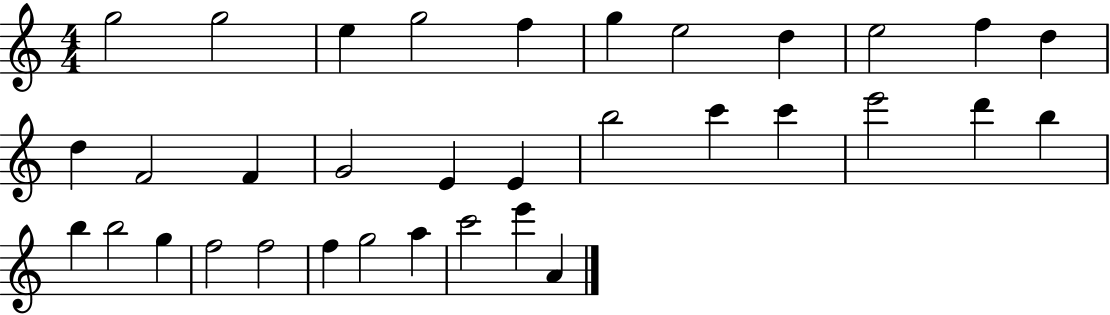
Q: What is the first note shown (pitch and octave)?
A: G5